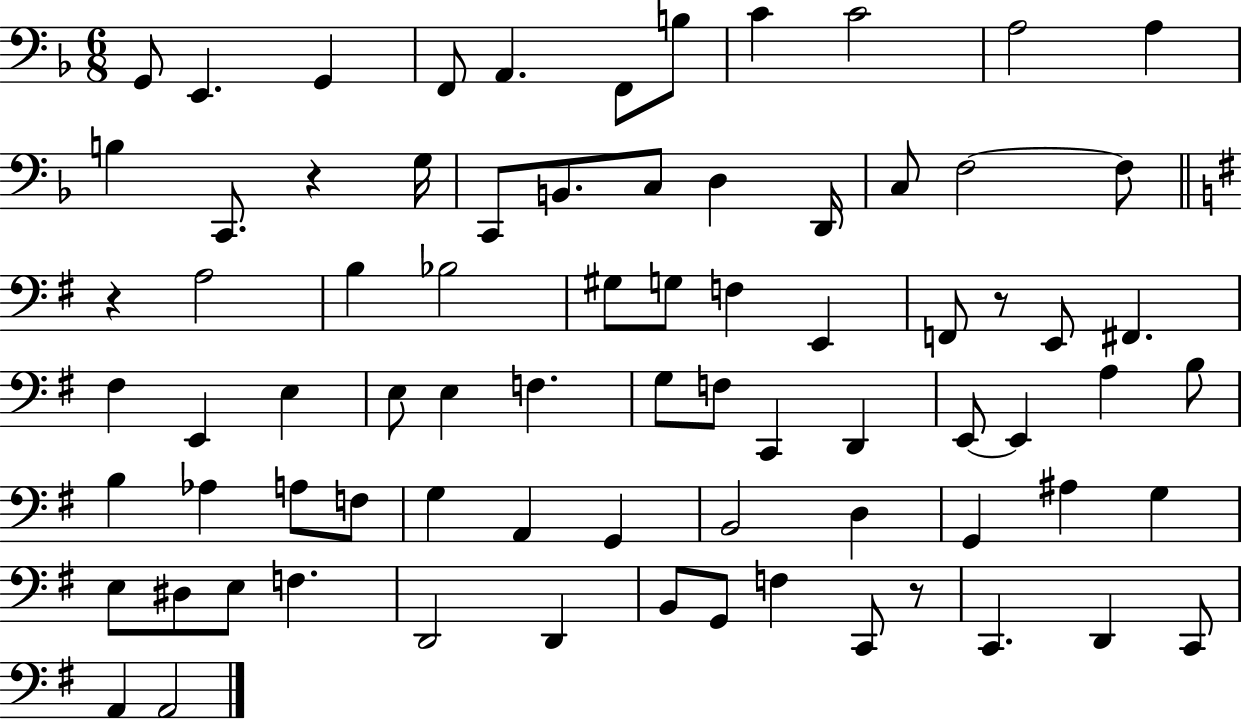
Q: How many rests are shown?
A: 4